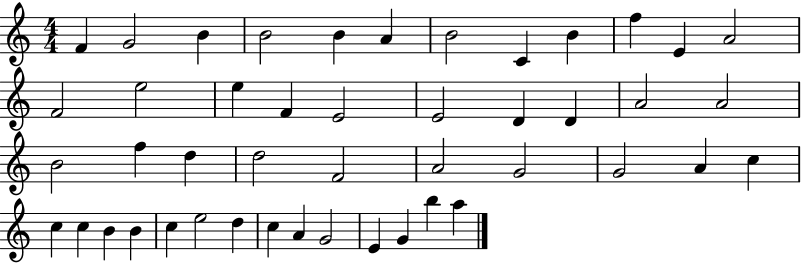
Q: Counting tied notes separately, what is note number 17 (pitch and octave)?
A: E4